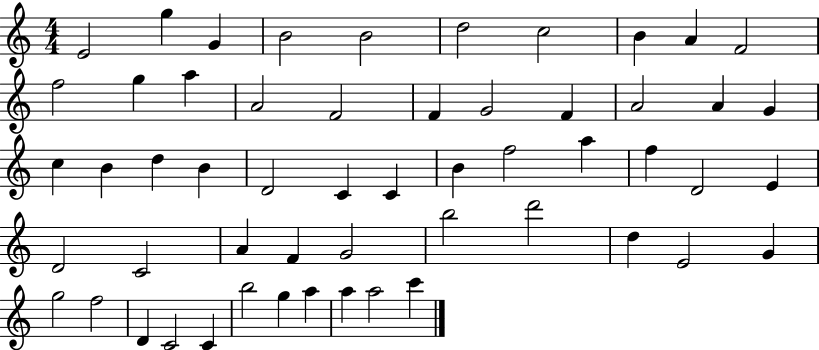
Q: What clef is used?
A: treble